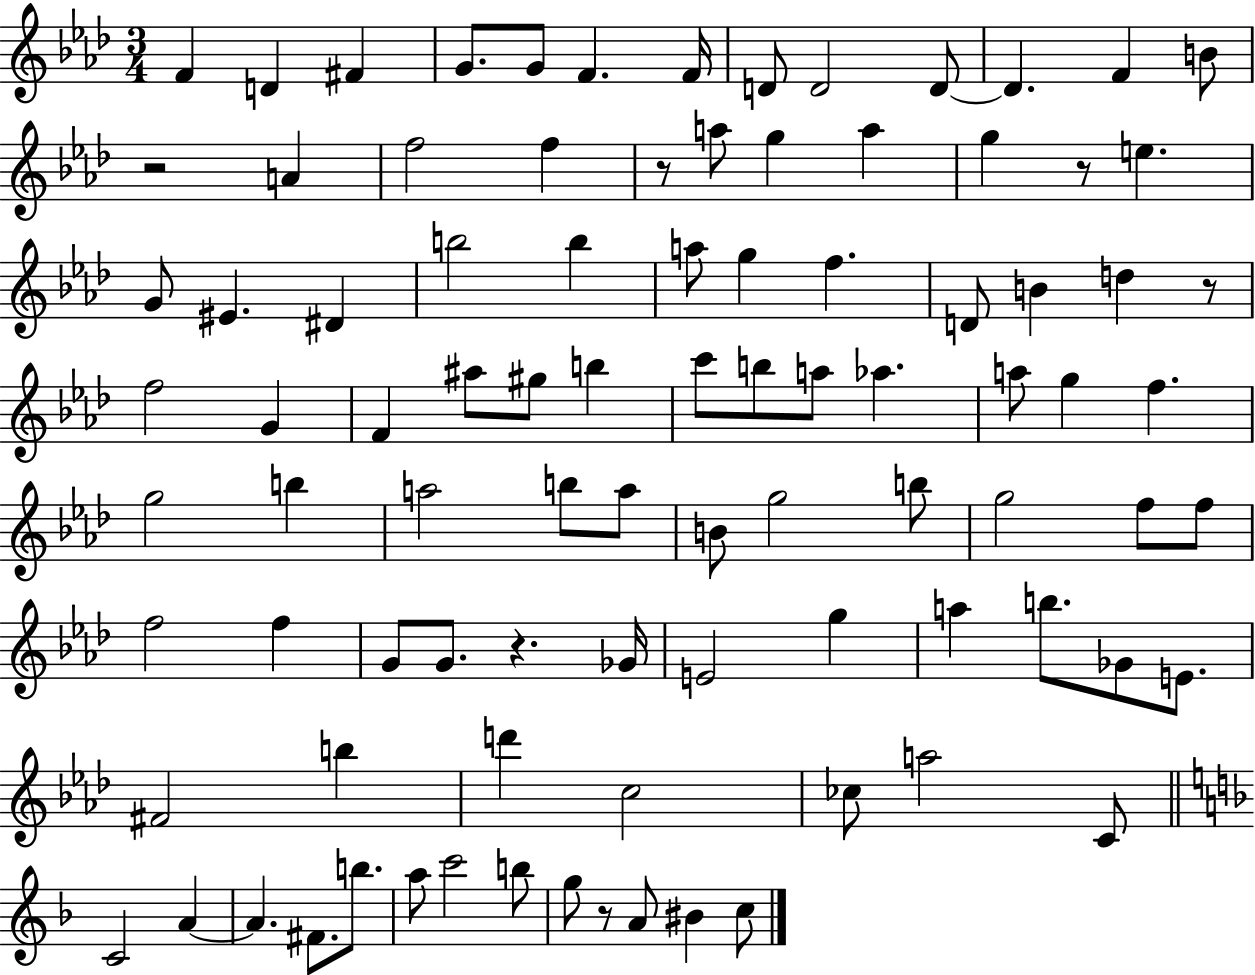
X:1
T:
M:3/4
L:1/8
K:Ab
F2 =D2 ^F2 | G3/2 G F3 F/2 | =D =D4 =D- | =D3 F2 =B |
z4 =A2 | f4 f2 | z =a g2 =a2 | g2 z =e3 |
G ^E3 ^D2 | =b4 =b2 | =a g2 f3 | =D =B2 =d2 z |
f4 G2 | F2 ^a ^g =b2 | c' =b =a _a3 | =a g2 f3 |
g4 =b2 | =a4 =b =a | =B g4 =b | g4 f f |
f4 f2 | G G3/2 z3 _G/2 | =E4 g2 | =a2 =b3/2 _G =E3/2 |
^F4 =b2 | =d'2 c4 | _c =a4 =C ||
K:F
C4 A2- | A3 ^F3/2 =b3/2 | a c'4 =b | g z A ^B2 c |]